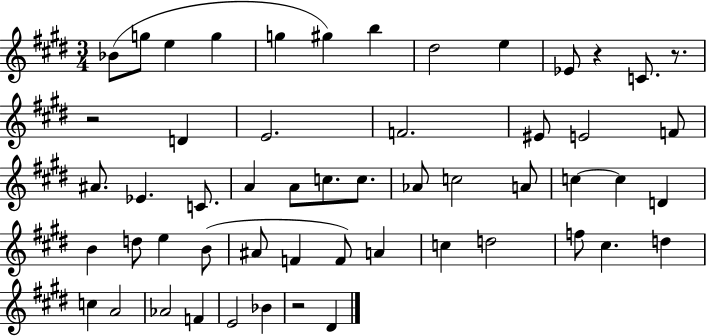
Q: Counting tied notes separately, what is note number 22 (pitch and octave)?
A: A4